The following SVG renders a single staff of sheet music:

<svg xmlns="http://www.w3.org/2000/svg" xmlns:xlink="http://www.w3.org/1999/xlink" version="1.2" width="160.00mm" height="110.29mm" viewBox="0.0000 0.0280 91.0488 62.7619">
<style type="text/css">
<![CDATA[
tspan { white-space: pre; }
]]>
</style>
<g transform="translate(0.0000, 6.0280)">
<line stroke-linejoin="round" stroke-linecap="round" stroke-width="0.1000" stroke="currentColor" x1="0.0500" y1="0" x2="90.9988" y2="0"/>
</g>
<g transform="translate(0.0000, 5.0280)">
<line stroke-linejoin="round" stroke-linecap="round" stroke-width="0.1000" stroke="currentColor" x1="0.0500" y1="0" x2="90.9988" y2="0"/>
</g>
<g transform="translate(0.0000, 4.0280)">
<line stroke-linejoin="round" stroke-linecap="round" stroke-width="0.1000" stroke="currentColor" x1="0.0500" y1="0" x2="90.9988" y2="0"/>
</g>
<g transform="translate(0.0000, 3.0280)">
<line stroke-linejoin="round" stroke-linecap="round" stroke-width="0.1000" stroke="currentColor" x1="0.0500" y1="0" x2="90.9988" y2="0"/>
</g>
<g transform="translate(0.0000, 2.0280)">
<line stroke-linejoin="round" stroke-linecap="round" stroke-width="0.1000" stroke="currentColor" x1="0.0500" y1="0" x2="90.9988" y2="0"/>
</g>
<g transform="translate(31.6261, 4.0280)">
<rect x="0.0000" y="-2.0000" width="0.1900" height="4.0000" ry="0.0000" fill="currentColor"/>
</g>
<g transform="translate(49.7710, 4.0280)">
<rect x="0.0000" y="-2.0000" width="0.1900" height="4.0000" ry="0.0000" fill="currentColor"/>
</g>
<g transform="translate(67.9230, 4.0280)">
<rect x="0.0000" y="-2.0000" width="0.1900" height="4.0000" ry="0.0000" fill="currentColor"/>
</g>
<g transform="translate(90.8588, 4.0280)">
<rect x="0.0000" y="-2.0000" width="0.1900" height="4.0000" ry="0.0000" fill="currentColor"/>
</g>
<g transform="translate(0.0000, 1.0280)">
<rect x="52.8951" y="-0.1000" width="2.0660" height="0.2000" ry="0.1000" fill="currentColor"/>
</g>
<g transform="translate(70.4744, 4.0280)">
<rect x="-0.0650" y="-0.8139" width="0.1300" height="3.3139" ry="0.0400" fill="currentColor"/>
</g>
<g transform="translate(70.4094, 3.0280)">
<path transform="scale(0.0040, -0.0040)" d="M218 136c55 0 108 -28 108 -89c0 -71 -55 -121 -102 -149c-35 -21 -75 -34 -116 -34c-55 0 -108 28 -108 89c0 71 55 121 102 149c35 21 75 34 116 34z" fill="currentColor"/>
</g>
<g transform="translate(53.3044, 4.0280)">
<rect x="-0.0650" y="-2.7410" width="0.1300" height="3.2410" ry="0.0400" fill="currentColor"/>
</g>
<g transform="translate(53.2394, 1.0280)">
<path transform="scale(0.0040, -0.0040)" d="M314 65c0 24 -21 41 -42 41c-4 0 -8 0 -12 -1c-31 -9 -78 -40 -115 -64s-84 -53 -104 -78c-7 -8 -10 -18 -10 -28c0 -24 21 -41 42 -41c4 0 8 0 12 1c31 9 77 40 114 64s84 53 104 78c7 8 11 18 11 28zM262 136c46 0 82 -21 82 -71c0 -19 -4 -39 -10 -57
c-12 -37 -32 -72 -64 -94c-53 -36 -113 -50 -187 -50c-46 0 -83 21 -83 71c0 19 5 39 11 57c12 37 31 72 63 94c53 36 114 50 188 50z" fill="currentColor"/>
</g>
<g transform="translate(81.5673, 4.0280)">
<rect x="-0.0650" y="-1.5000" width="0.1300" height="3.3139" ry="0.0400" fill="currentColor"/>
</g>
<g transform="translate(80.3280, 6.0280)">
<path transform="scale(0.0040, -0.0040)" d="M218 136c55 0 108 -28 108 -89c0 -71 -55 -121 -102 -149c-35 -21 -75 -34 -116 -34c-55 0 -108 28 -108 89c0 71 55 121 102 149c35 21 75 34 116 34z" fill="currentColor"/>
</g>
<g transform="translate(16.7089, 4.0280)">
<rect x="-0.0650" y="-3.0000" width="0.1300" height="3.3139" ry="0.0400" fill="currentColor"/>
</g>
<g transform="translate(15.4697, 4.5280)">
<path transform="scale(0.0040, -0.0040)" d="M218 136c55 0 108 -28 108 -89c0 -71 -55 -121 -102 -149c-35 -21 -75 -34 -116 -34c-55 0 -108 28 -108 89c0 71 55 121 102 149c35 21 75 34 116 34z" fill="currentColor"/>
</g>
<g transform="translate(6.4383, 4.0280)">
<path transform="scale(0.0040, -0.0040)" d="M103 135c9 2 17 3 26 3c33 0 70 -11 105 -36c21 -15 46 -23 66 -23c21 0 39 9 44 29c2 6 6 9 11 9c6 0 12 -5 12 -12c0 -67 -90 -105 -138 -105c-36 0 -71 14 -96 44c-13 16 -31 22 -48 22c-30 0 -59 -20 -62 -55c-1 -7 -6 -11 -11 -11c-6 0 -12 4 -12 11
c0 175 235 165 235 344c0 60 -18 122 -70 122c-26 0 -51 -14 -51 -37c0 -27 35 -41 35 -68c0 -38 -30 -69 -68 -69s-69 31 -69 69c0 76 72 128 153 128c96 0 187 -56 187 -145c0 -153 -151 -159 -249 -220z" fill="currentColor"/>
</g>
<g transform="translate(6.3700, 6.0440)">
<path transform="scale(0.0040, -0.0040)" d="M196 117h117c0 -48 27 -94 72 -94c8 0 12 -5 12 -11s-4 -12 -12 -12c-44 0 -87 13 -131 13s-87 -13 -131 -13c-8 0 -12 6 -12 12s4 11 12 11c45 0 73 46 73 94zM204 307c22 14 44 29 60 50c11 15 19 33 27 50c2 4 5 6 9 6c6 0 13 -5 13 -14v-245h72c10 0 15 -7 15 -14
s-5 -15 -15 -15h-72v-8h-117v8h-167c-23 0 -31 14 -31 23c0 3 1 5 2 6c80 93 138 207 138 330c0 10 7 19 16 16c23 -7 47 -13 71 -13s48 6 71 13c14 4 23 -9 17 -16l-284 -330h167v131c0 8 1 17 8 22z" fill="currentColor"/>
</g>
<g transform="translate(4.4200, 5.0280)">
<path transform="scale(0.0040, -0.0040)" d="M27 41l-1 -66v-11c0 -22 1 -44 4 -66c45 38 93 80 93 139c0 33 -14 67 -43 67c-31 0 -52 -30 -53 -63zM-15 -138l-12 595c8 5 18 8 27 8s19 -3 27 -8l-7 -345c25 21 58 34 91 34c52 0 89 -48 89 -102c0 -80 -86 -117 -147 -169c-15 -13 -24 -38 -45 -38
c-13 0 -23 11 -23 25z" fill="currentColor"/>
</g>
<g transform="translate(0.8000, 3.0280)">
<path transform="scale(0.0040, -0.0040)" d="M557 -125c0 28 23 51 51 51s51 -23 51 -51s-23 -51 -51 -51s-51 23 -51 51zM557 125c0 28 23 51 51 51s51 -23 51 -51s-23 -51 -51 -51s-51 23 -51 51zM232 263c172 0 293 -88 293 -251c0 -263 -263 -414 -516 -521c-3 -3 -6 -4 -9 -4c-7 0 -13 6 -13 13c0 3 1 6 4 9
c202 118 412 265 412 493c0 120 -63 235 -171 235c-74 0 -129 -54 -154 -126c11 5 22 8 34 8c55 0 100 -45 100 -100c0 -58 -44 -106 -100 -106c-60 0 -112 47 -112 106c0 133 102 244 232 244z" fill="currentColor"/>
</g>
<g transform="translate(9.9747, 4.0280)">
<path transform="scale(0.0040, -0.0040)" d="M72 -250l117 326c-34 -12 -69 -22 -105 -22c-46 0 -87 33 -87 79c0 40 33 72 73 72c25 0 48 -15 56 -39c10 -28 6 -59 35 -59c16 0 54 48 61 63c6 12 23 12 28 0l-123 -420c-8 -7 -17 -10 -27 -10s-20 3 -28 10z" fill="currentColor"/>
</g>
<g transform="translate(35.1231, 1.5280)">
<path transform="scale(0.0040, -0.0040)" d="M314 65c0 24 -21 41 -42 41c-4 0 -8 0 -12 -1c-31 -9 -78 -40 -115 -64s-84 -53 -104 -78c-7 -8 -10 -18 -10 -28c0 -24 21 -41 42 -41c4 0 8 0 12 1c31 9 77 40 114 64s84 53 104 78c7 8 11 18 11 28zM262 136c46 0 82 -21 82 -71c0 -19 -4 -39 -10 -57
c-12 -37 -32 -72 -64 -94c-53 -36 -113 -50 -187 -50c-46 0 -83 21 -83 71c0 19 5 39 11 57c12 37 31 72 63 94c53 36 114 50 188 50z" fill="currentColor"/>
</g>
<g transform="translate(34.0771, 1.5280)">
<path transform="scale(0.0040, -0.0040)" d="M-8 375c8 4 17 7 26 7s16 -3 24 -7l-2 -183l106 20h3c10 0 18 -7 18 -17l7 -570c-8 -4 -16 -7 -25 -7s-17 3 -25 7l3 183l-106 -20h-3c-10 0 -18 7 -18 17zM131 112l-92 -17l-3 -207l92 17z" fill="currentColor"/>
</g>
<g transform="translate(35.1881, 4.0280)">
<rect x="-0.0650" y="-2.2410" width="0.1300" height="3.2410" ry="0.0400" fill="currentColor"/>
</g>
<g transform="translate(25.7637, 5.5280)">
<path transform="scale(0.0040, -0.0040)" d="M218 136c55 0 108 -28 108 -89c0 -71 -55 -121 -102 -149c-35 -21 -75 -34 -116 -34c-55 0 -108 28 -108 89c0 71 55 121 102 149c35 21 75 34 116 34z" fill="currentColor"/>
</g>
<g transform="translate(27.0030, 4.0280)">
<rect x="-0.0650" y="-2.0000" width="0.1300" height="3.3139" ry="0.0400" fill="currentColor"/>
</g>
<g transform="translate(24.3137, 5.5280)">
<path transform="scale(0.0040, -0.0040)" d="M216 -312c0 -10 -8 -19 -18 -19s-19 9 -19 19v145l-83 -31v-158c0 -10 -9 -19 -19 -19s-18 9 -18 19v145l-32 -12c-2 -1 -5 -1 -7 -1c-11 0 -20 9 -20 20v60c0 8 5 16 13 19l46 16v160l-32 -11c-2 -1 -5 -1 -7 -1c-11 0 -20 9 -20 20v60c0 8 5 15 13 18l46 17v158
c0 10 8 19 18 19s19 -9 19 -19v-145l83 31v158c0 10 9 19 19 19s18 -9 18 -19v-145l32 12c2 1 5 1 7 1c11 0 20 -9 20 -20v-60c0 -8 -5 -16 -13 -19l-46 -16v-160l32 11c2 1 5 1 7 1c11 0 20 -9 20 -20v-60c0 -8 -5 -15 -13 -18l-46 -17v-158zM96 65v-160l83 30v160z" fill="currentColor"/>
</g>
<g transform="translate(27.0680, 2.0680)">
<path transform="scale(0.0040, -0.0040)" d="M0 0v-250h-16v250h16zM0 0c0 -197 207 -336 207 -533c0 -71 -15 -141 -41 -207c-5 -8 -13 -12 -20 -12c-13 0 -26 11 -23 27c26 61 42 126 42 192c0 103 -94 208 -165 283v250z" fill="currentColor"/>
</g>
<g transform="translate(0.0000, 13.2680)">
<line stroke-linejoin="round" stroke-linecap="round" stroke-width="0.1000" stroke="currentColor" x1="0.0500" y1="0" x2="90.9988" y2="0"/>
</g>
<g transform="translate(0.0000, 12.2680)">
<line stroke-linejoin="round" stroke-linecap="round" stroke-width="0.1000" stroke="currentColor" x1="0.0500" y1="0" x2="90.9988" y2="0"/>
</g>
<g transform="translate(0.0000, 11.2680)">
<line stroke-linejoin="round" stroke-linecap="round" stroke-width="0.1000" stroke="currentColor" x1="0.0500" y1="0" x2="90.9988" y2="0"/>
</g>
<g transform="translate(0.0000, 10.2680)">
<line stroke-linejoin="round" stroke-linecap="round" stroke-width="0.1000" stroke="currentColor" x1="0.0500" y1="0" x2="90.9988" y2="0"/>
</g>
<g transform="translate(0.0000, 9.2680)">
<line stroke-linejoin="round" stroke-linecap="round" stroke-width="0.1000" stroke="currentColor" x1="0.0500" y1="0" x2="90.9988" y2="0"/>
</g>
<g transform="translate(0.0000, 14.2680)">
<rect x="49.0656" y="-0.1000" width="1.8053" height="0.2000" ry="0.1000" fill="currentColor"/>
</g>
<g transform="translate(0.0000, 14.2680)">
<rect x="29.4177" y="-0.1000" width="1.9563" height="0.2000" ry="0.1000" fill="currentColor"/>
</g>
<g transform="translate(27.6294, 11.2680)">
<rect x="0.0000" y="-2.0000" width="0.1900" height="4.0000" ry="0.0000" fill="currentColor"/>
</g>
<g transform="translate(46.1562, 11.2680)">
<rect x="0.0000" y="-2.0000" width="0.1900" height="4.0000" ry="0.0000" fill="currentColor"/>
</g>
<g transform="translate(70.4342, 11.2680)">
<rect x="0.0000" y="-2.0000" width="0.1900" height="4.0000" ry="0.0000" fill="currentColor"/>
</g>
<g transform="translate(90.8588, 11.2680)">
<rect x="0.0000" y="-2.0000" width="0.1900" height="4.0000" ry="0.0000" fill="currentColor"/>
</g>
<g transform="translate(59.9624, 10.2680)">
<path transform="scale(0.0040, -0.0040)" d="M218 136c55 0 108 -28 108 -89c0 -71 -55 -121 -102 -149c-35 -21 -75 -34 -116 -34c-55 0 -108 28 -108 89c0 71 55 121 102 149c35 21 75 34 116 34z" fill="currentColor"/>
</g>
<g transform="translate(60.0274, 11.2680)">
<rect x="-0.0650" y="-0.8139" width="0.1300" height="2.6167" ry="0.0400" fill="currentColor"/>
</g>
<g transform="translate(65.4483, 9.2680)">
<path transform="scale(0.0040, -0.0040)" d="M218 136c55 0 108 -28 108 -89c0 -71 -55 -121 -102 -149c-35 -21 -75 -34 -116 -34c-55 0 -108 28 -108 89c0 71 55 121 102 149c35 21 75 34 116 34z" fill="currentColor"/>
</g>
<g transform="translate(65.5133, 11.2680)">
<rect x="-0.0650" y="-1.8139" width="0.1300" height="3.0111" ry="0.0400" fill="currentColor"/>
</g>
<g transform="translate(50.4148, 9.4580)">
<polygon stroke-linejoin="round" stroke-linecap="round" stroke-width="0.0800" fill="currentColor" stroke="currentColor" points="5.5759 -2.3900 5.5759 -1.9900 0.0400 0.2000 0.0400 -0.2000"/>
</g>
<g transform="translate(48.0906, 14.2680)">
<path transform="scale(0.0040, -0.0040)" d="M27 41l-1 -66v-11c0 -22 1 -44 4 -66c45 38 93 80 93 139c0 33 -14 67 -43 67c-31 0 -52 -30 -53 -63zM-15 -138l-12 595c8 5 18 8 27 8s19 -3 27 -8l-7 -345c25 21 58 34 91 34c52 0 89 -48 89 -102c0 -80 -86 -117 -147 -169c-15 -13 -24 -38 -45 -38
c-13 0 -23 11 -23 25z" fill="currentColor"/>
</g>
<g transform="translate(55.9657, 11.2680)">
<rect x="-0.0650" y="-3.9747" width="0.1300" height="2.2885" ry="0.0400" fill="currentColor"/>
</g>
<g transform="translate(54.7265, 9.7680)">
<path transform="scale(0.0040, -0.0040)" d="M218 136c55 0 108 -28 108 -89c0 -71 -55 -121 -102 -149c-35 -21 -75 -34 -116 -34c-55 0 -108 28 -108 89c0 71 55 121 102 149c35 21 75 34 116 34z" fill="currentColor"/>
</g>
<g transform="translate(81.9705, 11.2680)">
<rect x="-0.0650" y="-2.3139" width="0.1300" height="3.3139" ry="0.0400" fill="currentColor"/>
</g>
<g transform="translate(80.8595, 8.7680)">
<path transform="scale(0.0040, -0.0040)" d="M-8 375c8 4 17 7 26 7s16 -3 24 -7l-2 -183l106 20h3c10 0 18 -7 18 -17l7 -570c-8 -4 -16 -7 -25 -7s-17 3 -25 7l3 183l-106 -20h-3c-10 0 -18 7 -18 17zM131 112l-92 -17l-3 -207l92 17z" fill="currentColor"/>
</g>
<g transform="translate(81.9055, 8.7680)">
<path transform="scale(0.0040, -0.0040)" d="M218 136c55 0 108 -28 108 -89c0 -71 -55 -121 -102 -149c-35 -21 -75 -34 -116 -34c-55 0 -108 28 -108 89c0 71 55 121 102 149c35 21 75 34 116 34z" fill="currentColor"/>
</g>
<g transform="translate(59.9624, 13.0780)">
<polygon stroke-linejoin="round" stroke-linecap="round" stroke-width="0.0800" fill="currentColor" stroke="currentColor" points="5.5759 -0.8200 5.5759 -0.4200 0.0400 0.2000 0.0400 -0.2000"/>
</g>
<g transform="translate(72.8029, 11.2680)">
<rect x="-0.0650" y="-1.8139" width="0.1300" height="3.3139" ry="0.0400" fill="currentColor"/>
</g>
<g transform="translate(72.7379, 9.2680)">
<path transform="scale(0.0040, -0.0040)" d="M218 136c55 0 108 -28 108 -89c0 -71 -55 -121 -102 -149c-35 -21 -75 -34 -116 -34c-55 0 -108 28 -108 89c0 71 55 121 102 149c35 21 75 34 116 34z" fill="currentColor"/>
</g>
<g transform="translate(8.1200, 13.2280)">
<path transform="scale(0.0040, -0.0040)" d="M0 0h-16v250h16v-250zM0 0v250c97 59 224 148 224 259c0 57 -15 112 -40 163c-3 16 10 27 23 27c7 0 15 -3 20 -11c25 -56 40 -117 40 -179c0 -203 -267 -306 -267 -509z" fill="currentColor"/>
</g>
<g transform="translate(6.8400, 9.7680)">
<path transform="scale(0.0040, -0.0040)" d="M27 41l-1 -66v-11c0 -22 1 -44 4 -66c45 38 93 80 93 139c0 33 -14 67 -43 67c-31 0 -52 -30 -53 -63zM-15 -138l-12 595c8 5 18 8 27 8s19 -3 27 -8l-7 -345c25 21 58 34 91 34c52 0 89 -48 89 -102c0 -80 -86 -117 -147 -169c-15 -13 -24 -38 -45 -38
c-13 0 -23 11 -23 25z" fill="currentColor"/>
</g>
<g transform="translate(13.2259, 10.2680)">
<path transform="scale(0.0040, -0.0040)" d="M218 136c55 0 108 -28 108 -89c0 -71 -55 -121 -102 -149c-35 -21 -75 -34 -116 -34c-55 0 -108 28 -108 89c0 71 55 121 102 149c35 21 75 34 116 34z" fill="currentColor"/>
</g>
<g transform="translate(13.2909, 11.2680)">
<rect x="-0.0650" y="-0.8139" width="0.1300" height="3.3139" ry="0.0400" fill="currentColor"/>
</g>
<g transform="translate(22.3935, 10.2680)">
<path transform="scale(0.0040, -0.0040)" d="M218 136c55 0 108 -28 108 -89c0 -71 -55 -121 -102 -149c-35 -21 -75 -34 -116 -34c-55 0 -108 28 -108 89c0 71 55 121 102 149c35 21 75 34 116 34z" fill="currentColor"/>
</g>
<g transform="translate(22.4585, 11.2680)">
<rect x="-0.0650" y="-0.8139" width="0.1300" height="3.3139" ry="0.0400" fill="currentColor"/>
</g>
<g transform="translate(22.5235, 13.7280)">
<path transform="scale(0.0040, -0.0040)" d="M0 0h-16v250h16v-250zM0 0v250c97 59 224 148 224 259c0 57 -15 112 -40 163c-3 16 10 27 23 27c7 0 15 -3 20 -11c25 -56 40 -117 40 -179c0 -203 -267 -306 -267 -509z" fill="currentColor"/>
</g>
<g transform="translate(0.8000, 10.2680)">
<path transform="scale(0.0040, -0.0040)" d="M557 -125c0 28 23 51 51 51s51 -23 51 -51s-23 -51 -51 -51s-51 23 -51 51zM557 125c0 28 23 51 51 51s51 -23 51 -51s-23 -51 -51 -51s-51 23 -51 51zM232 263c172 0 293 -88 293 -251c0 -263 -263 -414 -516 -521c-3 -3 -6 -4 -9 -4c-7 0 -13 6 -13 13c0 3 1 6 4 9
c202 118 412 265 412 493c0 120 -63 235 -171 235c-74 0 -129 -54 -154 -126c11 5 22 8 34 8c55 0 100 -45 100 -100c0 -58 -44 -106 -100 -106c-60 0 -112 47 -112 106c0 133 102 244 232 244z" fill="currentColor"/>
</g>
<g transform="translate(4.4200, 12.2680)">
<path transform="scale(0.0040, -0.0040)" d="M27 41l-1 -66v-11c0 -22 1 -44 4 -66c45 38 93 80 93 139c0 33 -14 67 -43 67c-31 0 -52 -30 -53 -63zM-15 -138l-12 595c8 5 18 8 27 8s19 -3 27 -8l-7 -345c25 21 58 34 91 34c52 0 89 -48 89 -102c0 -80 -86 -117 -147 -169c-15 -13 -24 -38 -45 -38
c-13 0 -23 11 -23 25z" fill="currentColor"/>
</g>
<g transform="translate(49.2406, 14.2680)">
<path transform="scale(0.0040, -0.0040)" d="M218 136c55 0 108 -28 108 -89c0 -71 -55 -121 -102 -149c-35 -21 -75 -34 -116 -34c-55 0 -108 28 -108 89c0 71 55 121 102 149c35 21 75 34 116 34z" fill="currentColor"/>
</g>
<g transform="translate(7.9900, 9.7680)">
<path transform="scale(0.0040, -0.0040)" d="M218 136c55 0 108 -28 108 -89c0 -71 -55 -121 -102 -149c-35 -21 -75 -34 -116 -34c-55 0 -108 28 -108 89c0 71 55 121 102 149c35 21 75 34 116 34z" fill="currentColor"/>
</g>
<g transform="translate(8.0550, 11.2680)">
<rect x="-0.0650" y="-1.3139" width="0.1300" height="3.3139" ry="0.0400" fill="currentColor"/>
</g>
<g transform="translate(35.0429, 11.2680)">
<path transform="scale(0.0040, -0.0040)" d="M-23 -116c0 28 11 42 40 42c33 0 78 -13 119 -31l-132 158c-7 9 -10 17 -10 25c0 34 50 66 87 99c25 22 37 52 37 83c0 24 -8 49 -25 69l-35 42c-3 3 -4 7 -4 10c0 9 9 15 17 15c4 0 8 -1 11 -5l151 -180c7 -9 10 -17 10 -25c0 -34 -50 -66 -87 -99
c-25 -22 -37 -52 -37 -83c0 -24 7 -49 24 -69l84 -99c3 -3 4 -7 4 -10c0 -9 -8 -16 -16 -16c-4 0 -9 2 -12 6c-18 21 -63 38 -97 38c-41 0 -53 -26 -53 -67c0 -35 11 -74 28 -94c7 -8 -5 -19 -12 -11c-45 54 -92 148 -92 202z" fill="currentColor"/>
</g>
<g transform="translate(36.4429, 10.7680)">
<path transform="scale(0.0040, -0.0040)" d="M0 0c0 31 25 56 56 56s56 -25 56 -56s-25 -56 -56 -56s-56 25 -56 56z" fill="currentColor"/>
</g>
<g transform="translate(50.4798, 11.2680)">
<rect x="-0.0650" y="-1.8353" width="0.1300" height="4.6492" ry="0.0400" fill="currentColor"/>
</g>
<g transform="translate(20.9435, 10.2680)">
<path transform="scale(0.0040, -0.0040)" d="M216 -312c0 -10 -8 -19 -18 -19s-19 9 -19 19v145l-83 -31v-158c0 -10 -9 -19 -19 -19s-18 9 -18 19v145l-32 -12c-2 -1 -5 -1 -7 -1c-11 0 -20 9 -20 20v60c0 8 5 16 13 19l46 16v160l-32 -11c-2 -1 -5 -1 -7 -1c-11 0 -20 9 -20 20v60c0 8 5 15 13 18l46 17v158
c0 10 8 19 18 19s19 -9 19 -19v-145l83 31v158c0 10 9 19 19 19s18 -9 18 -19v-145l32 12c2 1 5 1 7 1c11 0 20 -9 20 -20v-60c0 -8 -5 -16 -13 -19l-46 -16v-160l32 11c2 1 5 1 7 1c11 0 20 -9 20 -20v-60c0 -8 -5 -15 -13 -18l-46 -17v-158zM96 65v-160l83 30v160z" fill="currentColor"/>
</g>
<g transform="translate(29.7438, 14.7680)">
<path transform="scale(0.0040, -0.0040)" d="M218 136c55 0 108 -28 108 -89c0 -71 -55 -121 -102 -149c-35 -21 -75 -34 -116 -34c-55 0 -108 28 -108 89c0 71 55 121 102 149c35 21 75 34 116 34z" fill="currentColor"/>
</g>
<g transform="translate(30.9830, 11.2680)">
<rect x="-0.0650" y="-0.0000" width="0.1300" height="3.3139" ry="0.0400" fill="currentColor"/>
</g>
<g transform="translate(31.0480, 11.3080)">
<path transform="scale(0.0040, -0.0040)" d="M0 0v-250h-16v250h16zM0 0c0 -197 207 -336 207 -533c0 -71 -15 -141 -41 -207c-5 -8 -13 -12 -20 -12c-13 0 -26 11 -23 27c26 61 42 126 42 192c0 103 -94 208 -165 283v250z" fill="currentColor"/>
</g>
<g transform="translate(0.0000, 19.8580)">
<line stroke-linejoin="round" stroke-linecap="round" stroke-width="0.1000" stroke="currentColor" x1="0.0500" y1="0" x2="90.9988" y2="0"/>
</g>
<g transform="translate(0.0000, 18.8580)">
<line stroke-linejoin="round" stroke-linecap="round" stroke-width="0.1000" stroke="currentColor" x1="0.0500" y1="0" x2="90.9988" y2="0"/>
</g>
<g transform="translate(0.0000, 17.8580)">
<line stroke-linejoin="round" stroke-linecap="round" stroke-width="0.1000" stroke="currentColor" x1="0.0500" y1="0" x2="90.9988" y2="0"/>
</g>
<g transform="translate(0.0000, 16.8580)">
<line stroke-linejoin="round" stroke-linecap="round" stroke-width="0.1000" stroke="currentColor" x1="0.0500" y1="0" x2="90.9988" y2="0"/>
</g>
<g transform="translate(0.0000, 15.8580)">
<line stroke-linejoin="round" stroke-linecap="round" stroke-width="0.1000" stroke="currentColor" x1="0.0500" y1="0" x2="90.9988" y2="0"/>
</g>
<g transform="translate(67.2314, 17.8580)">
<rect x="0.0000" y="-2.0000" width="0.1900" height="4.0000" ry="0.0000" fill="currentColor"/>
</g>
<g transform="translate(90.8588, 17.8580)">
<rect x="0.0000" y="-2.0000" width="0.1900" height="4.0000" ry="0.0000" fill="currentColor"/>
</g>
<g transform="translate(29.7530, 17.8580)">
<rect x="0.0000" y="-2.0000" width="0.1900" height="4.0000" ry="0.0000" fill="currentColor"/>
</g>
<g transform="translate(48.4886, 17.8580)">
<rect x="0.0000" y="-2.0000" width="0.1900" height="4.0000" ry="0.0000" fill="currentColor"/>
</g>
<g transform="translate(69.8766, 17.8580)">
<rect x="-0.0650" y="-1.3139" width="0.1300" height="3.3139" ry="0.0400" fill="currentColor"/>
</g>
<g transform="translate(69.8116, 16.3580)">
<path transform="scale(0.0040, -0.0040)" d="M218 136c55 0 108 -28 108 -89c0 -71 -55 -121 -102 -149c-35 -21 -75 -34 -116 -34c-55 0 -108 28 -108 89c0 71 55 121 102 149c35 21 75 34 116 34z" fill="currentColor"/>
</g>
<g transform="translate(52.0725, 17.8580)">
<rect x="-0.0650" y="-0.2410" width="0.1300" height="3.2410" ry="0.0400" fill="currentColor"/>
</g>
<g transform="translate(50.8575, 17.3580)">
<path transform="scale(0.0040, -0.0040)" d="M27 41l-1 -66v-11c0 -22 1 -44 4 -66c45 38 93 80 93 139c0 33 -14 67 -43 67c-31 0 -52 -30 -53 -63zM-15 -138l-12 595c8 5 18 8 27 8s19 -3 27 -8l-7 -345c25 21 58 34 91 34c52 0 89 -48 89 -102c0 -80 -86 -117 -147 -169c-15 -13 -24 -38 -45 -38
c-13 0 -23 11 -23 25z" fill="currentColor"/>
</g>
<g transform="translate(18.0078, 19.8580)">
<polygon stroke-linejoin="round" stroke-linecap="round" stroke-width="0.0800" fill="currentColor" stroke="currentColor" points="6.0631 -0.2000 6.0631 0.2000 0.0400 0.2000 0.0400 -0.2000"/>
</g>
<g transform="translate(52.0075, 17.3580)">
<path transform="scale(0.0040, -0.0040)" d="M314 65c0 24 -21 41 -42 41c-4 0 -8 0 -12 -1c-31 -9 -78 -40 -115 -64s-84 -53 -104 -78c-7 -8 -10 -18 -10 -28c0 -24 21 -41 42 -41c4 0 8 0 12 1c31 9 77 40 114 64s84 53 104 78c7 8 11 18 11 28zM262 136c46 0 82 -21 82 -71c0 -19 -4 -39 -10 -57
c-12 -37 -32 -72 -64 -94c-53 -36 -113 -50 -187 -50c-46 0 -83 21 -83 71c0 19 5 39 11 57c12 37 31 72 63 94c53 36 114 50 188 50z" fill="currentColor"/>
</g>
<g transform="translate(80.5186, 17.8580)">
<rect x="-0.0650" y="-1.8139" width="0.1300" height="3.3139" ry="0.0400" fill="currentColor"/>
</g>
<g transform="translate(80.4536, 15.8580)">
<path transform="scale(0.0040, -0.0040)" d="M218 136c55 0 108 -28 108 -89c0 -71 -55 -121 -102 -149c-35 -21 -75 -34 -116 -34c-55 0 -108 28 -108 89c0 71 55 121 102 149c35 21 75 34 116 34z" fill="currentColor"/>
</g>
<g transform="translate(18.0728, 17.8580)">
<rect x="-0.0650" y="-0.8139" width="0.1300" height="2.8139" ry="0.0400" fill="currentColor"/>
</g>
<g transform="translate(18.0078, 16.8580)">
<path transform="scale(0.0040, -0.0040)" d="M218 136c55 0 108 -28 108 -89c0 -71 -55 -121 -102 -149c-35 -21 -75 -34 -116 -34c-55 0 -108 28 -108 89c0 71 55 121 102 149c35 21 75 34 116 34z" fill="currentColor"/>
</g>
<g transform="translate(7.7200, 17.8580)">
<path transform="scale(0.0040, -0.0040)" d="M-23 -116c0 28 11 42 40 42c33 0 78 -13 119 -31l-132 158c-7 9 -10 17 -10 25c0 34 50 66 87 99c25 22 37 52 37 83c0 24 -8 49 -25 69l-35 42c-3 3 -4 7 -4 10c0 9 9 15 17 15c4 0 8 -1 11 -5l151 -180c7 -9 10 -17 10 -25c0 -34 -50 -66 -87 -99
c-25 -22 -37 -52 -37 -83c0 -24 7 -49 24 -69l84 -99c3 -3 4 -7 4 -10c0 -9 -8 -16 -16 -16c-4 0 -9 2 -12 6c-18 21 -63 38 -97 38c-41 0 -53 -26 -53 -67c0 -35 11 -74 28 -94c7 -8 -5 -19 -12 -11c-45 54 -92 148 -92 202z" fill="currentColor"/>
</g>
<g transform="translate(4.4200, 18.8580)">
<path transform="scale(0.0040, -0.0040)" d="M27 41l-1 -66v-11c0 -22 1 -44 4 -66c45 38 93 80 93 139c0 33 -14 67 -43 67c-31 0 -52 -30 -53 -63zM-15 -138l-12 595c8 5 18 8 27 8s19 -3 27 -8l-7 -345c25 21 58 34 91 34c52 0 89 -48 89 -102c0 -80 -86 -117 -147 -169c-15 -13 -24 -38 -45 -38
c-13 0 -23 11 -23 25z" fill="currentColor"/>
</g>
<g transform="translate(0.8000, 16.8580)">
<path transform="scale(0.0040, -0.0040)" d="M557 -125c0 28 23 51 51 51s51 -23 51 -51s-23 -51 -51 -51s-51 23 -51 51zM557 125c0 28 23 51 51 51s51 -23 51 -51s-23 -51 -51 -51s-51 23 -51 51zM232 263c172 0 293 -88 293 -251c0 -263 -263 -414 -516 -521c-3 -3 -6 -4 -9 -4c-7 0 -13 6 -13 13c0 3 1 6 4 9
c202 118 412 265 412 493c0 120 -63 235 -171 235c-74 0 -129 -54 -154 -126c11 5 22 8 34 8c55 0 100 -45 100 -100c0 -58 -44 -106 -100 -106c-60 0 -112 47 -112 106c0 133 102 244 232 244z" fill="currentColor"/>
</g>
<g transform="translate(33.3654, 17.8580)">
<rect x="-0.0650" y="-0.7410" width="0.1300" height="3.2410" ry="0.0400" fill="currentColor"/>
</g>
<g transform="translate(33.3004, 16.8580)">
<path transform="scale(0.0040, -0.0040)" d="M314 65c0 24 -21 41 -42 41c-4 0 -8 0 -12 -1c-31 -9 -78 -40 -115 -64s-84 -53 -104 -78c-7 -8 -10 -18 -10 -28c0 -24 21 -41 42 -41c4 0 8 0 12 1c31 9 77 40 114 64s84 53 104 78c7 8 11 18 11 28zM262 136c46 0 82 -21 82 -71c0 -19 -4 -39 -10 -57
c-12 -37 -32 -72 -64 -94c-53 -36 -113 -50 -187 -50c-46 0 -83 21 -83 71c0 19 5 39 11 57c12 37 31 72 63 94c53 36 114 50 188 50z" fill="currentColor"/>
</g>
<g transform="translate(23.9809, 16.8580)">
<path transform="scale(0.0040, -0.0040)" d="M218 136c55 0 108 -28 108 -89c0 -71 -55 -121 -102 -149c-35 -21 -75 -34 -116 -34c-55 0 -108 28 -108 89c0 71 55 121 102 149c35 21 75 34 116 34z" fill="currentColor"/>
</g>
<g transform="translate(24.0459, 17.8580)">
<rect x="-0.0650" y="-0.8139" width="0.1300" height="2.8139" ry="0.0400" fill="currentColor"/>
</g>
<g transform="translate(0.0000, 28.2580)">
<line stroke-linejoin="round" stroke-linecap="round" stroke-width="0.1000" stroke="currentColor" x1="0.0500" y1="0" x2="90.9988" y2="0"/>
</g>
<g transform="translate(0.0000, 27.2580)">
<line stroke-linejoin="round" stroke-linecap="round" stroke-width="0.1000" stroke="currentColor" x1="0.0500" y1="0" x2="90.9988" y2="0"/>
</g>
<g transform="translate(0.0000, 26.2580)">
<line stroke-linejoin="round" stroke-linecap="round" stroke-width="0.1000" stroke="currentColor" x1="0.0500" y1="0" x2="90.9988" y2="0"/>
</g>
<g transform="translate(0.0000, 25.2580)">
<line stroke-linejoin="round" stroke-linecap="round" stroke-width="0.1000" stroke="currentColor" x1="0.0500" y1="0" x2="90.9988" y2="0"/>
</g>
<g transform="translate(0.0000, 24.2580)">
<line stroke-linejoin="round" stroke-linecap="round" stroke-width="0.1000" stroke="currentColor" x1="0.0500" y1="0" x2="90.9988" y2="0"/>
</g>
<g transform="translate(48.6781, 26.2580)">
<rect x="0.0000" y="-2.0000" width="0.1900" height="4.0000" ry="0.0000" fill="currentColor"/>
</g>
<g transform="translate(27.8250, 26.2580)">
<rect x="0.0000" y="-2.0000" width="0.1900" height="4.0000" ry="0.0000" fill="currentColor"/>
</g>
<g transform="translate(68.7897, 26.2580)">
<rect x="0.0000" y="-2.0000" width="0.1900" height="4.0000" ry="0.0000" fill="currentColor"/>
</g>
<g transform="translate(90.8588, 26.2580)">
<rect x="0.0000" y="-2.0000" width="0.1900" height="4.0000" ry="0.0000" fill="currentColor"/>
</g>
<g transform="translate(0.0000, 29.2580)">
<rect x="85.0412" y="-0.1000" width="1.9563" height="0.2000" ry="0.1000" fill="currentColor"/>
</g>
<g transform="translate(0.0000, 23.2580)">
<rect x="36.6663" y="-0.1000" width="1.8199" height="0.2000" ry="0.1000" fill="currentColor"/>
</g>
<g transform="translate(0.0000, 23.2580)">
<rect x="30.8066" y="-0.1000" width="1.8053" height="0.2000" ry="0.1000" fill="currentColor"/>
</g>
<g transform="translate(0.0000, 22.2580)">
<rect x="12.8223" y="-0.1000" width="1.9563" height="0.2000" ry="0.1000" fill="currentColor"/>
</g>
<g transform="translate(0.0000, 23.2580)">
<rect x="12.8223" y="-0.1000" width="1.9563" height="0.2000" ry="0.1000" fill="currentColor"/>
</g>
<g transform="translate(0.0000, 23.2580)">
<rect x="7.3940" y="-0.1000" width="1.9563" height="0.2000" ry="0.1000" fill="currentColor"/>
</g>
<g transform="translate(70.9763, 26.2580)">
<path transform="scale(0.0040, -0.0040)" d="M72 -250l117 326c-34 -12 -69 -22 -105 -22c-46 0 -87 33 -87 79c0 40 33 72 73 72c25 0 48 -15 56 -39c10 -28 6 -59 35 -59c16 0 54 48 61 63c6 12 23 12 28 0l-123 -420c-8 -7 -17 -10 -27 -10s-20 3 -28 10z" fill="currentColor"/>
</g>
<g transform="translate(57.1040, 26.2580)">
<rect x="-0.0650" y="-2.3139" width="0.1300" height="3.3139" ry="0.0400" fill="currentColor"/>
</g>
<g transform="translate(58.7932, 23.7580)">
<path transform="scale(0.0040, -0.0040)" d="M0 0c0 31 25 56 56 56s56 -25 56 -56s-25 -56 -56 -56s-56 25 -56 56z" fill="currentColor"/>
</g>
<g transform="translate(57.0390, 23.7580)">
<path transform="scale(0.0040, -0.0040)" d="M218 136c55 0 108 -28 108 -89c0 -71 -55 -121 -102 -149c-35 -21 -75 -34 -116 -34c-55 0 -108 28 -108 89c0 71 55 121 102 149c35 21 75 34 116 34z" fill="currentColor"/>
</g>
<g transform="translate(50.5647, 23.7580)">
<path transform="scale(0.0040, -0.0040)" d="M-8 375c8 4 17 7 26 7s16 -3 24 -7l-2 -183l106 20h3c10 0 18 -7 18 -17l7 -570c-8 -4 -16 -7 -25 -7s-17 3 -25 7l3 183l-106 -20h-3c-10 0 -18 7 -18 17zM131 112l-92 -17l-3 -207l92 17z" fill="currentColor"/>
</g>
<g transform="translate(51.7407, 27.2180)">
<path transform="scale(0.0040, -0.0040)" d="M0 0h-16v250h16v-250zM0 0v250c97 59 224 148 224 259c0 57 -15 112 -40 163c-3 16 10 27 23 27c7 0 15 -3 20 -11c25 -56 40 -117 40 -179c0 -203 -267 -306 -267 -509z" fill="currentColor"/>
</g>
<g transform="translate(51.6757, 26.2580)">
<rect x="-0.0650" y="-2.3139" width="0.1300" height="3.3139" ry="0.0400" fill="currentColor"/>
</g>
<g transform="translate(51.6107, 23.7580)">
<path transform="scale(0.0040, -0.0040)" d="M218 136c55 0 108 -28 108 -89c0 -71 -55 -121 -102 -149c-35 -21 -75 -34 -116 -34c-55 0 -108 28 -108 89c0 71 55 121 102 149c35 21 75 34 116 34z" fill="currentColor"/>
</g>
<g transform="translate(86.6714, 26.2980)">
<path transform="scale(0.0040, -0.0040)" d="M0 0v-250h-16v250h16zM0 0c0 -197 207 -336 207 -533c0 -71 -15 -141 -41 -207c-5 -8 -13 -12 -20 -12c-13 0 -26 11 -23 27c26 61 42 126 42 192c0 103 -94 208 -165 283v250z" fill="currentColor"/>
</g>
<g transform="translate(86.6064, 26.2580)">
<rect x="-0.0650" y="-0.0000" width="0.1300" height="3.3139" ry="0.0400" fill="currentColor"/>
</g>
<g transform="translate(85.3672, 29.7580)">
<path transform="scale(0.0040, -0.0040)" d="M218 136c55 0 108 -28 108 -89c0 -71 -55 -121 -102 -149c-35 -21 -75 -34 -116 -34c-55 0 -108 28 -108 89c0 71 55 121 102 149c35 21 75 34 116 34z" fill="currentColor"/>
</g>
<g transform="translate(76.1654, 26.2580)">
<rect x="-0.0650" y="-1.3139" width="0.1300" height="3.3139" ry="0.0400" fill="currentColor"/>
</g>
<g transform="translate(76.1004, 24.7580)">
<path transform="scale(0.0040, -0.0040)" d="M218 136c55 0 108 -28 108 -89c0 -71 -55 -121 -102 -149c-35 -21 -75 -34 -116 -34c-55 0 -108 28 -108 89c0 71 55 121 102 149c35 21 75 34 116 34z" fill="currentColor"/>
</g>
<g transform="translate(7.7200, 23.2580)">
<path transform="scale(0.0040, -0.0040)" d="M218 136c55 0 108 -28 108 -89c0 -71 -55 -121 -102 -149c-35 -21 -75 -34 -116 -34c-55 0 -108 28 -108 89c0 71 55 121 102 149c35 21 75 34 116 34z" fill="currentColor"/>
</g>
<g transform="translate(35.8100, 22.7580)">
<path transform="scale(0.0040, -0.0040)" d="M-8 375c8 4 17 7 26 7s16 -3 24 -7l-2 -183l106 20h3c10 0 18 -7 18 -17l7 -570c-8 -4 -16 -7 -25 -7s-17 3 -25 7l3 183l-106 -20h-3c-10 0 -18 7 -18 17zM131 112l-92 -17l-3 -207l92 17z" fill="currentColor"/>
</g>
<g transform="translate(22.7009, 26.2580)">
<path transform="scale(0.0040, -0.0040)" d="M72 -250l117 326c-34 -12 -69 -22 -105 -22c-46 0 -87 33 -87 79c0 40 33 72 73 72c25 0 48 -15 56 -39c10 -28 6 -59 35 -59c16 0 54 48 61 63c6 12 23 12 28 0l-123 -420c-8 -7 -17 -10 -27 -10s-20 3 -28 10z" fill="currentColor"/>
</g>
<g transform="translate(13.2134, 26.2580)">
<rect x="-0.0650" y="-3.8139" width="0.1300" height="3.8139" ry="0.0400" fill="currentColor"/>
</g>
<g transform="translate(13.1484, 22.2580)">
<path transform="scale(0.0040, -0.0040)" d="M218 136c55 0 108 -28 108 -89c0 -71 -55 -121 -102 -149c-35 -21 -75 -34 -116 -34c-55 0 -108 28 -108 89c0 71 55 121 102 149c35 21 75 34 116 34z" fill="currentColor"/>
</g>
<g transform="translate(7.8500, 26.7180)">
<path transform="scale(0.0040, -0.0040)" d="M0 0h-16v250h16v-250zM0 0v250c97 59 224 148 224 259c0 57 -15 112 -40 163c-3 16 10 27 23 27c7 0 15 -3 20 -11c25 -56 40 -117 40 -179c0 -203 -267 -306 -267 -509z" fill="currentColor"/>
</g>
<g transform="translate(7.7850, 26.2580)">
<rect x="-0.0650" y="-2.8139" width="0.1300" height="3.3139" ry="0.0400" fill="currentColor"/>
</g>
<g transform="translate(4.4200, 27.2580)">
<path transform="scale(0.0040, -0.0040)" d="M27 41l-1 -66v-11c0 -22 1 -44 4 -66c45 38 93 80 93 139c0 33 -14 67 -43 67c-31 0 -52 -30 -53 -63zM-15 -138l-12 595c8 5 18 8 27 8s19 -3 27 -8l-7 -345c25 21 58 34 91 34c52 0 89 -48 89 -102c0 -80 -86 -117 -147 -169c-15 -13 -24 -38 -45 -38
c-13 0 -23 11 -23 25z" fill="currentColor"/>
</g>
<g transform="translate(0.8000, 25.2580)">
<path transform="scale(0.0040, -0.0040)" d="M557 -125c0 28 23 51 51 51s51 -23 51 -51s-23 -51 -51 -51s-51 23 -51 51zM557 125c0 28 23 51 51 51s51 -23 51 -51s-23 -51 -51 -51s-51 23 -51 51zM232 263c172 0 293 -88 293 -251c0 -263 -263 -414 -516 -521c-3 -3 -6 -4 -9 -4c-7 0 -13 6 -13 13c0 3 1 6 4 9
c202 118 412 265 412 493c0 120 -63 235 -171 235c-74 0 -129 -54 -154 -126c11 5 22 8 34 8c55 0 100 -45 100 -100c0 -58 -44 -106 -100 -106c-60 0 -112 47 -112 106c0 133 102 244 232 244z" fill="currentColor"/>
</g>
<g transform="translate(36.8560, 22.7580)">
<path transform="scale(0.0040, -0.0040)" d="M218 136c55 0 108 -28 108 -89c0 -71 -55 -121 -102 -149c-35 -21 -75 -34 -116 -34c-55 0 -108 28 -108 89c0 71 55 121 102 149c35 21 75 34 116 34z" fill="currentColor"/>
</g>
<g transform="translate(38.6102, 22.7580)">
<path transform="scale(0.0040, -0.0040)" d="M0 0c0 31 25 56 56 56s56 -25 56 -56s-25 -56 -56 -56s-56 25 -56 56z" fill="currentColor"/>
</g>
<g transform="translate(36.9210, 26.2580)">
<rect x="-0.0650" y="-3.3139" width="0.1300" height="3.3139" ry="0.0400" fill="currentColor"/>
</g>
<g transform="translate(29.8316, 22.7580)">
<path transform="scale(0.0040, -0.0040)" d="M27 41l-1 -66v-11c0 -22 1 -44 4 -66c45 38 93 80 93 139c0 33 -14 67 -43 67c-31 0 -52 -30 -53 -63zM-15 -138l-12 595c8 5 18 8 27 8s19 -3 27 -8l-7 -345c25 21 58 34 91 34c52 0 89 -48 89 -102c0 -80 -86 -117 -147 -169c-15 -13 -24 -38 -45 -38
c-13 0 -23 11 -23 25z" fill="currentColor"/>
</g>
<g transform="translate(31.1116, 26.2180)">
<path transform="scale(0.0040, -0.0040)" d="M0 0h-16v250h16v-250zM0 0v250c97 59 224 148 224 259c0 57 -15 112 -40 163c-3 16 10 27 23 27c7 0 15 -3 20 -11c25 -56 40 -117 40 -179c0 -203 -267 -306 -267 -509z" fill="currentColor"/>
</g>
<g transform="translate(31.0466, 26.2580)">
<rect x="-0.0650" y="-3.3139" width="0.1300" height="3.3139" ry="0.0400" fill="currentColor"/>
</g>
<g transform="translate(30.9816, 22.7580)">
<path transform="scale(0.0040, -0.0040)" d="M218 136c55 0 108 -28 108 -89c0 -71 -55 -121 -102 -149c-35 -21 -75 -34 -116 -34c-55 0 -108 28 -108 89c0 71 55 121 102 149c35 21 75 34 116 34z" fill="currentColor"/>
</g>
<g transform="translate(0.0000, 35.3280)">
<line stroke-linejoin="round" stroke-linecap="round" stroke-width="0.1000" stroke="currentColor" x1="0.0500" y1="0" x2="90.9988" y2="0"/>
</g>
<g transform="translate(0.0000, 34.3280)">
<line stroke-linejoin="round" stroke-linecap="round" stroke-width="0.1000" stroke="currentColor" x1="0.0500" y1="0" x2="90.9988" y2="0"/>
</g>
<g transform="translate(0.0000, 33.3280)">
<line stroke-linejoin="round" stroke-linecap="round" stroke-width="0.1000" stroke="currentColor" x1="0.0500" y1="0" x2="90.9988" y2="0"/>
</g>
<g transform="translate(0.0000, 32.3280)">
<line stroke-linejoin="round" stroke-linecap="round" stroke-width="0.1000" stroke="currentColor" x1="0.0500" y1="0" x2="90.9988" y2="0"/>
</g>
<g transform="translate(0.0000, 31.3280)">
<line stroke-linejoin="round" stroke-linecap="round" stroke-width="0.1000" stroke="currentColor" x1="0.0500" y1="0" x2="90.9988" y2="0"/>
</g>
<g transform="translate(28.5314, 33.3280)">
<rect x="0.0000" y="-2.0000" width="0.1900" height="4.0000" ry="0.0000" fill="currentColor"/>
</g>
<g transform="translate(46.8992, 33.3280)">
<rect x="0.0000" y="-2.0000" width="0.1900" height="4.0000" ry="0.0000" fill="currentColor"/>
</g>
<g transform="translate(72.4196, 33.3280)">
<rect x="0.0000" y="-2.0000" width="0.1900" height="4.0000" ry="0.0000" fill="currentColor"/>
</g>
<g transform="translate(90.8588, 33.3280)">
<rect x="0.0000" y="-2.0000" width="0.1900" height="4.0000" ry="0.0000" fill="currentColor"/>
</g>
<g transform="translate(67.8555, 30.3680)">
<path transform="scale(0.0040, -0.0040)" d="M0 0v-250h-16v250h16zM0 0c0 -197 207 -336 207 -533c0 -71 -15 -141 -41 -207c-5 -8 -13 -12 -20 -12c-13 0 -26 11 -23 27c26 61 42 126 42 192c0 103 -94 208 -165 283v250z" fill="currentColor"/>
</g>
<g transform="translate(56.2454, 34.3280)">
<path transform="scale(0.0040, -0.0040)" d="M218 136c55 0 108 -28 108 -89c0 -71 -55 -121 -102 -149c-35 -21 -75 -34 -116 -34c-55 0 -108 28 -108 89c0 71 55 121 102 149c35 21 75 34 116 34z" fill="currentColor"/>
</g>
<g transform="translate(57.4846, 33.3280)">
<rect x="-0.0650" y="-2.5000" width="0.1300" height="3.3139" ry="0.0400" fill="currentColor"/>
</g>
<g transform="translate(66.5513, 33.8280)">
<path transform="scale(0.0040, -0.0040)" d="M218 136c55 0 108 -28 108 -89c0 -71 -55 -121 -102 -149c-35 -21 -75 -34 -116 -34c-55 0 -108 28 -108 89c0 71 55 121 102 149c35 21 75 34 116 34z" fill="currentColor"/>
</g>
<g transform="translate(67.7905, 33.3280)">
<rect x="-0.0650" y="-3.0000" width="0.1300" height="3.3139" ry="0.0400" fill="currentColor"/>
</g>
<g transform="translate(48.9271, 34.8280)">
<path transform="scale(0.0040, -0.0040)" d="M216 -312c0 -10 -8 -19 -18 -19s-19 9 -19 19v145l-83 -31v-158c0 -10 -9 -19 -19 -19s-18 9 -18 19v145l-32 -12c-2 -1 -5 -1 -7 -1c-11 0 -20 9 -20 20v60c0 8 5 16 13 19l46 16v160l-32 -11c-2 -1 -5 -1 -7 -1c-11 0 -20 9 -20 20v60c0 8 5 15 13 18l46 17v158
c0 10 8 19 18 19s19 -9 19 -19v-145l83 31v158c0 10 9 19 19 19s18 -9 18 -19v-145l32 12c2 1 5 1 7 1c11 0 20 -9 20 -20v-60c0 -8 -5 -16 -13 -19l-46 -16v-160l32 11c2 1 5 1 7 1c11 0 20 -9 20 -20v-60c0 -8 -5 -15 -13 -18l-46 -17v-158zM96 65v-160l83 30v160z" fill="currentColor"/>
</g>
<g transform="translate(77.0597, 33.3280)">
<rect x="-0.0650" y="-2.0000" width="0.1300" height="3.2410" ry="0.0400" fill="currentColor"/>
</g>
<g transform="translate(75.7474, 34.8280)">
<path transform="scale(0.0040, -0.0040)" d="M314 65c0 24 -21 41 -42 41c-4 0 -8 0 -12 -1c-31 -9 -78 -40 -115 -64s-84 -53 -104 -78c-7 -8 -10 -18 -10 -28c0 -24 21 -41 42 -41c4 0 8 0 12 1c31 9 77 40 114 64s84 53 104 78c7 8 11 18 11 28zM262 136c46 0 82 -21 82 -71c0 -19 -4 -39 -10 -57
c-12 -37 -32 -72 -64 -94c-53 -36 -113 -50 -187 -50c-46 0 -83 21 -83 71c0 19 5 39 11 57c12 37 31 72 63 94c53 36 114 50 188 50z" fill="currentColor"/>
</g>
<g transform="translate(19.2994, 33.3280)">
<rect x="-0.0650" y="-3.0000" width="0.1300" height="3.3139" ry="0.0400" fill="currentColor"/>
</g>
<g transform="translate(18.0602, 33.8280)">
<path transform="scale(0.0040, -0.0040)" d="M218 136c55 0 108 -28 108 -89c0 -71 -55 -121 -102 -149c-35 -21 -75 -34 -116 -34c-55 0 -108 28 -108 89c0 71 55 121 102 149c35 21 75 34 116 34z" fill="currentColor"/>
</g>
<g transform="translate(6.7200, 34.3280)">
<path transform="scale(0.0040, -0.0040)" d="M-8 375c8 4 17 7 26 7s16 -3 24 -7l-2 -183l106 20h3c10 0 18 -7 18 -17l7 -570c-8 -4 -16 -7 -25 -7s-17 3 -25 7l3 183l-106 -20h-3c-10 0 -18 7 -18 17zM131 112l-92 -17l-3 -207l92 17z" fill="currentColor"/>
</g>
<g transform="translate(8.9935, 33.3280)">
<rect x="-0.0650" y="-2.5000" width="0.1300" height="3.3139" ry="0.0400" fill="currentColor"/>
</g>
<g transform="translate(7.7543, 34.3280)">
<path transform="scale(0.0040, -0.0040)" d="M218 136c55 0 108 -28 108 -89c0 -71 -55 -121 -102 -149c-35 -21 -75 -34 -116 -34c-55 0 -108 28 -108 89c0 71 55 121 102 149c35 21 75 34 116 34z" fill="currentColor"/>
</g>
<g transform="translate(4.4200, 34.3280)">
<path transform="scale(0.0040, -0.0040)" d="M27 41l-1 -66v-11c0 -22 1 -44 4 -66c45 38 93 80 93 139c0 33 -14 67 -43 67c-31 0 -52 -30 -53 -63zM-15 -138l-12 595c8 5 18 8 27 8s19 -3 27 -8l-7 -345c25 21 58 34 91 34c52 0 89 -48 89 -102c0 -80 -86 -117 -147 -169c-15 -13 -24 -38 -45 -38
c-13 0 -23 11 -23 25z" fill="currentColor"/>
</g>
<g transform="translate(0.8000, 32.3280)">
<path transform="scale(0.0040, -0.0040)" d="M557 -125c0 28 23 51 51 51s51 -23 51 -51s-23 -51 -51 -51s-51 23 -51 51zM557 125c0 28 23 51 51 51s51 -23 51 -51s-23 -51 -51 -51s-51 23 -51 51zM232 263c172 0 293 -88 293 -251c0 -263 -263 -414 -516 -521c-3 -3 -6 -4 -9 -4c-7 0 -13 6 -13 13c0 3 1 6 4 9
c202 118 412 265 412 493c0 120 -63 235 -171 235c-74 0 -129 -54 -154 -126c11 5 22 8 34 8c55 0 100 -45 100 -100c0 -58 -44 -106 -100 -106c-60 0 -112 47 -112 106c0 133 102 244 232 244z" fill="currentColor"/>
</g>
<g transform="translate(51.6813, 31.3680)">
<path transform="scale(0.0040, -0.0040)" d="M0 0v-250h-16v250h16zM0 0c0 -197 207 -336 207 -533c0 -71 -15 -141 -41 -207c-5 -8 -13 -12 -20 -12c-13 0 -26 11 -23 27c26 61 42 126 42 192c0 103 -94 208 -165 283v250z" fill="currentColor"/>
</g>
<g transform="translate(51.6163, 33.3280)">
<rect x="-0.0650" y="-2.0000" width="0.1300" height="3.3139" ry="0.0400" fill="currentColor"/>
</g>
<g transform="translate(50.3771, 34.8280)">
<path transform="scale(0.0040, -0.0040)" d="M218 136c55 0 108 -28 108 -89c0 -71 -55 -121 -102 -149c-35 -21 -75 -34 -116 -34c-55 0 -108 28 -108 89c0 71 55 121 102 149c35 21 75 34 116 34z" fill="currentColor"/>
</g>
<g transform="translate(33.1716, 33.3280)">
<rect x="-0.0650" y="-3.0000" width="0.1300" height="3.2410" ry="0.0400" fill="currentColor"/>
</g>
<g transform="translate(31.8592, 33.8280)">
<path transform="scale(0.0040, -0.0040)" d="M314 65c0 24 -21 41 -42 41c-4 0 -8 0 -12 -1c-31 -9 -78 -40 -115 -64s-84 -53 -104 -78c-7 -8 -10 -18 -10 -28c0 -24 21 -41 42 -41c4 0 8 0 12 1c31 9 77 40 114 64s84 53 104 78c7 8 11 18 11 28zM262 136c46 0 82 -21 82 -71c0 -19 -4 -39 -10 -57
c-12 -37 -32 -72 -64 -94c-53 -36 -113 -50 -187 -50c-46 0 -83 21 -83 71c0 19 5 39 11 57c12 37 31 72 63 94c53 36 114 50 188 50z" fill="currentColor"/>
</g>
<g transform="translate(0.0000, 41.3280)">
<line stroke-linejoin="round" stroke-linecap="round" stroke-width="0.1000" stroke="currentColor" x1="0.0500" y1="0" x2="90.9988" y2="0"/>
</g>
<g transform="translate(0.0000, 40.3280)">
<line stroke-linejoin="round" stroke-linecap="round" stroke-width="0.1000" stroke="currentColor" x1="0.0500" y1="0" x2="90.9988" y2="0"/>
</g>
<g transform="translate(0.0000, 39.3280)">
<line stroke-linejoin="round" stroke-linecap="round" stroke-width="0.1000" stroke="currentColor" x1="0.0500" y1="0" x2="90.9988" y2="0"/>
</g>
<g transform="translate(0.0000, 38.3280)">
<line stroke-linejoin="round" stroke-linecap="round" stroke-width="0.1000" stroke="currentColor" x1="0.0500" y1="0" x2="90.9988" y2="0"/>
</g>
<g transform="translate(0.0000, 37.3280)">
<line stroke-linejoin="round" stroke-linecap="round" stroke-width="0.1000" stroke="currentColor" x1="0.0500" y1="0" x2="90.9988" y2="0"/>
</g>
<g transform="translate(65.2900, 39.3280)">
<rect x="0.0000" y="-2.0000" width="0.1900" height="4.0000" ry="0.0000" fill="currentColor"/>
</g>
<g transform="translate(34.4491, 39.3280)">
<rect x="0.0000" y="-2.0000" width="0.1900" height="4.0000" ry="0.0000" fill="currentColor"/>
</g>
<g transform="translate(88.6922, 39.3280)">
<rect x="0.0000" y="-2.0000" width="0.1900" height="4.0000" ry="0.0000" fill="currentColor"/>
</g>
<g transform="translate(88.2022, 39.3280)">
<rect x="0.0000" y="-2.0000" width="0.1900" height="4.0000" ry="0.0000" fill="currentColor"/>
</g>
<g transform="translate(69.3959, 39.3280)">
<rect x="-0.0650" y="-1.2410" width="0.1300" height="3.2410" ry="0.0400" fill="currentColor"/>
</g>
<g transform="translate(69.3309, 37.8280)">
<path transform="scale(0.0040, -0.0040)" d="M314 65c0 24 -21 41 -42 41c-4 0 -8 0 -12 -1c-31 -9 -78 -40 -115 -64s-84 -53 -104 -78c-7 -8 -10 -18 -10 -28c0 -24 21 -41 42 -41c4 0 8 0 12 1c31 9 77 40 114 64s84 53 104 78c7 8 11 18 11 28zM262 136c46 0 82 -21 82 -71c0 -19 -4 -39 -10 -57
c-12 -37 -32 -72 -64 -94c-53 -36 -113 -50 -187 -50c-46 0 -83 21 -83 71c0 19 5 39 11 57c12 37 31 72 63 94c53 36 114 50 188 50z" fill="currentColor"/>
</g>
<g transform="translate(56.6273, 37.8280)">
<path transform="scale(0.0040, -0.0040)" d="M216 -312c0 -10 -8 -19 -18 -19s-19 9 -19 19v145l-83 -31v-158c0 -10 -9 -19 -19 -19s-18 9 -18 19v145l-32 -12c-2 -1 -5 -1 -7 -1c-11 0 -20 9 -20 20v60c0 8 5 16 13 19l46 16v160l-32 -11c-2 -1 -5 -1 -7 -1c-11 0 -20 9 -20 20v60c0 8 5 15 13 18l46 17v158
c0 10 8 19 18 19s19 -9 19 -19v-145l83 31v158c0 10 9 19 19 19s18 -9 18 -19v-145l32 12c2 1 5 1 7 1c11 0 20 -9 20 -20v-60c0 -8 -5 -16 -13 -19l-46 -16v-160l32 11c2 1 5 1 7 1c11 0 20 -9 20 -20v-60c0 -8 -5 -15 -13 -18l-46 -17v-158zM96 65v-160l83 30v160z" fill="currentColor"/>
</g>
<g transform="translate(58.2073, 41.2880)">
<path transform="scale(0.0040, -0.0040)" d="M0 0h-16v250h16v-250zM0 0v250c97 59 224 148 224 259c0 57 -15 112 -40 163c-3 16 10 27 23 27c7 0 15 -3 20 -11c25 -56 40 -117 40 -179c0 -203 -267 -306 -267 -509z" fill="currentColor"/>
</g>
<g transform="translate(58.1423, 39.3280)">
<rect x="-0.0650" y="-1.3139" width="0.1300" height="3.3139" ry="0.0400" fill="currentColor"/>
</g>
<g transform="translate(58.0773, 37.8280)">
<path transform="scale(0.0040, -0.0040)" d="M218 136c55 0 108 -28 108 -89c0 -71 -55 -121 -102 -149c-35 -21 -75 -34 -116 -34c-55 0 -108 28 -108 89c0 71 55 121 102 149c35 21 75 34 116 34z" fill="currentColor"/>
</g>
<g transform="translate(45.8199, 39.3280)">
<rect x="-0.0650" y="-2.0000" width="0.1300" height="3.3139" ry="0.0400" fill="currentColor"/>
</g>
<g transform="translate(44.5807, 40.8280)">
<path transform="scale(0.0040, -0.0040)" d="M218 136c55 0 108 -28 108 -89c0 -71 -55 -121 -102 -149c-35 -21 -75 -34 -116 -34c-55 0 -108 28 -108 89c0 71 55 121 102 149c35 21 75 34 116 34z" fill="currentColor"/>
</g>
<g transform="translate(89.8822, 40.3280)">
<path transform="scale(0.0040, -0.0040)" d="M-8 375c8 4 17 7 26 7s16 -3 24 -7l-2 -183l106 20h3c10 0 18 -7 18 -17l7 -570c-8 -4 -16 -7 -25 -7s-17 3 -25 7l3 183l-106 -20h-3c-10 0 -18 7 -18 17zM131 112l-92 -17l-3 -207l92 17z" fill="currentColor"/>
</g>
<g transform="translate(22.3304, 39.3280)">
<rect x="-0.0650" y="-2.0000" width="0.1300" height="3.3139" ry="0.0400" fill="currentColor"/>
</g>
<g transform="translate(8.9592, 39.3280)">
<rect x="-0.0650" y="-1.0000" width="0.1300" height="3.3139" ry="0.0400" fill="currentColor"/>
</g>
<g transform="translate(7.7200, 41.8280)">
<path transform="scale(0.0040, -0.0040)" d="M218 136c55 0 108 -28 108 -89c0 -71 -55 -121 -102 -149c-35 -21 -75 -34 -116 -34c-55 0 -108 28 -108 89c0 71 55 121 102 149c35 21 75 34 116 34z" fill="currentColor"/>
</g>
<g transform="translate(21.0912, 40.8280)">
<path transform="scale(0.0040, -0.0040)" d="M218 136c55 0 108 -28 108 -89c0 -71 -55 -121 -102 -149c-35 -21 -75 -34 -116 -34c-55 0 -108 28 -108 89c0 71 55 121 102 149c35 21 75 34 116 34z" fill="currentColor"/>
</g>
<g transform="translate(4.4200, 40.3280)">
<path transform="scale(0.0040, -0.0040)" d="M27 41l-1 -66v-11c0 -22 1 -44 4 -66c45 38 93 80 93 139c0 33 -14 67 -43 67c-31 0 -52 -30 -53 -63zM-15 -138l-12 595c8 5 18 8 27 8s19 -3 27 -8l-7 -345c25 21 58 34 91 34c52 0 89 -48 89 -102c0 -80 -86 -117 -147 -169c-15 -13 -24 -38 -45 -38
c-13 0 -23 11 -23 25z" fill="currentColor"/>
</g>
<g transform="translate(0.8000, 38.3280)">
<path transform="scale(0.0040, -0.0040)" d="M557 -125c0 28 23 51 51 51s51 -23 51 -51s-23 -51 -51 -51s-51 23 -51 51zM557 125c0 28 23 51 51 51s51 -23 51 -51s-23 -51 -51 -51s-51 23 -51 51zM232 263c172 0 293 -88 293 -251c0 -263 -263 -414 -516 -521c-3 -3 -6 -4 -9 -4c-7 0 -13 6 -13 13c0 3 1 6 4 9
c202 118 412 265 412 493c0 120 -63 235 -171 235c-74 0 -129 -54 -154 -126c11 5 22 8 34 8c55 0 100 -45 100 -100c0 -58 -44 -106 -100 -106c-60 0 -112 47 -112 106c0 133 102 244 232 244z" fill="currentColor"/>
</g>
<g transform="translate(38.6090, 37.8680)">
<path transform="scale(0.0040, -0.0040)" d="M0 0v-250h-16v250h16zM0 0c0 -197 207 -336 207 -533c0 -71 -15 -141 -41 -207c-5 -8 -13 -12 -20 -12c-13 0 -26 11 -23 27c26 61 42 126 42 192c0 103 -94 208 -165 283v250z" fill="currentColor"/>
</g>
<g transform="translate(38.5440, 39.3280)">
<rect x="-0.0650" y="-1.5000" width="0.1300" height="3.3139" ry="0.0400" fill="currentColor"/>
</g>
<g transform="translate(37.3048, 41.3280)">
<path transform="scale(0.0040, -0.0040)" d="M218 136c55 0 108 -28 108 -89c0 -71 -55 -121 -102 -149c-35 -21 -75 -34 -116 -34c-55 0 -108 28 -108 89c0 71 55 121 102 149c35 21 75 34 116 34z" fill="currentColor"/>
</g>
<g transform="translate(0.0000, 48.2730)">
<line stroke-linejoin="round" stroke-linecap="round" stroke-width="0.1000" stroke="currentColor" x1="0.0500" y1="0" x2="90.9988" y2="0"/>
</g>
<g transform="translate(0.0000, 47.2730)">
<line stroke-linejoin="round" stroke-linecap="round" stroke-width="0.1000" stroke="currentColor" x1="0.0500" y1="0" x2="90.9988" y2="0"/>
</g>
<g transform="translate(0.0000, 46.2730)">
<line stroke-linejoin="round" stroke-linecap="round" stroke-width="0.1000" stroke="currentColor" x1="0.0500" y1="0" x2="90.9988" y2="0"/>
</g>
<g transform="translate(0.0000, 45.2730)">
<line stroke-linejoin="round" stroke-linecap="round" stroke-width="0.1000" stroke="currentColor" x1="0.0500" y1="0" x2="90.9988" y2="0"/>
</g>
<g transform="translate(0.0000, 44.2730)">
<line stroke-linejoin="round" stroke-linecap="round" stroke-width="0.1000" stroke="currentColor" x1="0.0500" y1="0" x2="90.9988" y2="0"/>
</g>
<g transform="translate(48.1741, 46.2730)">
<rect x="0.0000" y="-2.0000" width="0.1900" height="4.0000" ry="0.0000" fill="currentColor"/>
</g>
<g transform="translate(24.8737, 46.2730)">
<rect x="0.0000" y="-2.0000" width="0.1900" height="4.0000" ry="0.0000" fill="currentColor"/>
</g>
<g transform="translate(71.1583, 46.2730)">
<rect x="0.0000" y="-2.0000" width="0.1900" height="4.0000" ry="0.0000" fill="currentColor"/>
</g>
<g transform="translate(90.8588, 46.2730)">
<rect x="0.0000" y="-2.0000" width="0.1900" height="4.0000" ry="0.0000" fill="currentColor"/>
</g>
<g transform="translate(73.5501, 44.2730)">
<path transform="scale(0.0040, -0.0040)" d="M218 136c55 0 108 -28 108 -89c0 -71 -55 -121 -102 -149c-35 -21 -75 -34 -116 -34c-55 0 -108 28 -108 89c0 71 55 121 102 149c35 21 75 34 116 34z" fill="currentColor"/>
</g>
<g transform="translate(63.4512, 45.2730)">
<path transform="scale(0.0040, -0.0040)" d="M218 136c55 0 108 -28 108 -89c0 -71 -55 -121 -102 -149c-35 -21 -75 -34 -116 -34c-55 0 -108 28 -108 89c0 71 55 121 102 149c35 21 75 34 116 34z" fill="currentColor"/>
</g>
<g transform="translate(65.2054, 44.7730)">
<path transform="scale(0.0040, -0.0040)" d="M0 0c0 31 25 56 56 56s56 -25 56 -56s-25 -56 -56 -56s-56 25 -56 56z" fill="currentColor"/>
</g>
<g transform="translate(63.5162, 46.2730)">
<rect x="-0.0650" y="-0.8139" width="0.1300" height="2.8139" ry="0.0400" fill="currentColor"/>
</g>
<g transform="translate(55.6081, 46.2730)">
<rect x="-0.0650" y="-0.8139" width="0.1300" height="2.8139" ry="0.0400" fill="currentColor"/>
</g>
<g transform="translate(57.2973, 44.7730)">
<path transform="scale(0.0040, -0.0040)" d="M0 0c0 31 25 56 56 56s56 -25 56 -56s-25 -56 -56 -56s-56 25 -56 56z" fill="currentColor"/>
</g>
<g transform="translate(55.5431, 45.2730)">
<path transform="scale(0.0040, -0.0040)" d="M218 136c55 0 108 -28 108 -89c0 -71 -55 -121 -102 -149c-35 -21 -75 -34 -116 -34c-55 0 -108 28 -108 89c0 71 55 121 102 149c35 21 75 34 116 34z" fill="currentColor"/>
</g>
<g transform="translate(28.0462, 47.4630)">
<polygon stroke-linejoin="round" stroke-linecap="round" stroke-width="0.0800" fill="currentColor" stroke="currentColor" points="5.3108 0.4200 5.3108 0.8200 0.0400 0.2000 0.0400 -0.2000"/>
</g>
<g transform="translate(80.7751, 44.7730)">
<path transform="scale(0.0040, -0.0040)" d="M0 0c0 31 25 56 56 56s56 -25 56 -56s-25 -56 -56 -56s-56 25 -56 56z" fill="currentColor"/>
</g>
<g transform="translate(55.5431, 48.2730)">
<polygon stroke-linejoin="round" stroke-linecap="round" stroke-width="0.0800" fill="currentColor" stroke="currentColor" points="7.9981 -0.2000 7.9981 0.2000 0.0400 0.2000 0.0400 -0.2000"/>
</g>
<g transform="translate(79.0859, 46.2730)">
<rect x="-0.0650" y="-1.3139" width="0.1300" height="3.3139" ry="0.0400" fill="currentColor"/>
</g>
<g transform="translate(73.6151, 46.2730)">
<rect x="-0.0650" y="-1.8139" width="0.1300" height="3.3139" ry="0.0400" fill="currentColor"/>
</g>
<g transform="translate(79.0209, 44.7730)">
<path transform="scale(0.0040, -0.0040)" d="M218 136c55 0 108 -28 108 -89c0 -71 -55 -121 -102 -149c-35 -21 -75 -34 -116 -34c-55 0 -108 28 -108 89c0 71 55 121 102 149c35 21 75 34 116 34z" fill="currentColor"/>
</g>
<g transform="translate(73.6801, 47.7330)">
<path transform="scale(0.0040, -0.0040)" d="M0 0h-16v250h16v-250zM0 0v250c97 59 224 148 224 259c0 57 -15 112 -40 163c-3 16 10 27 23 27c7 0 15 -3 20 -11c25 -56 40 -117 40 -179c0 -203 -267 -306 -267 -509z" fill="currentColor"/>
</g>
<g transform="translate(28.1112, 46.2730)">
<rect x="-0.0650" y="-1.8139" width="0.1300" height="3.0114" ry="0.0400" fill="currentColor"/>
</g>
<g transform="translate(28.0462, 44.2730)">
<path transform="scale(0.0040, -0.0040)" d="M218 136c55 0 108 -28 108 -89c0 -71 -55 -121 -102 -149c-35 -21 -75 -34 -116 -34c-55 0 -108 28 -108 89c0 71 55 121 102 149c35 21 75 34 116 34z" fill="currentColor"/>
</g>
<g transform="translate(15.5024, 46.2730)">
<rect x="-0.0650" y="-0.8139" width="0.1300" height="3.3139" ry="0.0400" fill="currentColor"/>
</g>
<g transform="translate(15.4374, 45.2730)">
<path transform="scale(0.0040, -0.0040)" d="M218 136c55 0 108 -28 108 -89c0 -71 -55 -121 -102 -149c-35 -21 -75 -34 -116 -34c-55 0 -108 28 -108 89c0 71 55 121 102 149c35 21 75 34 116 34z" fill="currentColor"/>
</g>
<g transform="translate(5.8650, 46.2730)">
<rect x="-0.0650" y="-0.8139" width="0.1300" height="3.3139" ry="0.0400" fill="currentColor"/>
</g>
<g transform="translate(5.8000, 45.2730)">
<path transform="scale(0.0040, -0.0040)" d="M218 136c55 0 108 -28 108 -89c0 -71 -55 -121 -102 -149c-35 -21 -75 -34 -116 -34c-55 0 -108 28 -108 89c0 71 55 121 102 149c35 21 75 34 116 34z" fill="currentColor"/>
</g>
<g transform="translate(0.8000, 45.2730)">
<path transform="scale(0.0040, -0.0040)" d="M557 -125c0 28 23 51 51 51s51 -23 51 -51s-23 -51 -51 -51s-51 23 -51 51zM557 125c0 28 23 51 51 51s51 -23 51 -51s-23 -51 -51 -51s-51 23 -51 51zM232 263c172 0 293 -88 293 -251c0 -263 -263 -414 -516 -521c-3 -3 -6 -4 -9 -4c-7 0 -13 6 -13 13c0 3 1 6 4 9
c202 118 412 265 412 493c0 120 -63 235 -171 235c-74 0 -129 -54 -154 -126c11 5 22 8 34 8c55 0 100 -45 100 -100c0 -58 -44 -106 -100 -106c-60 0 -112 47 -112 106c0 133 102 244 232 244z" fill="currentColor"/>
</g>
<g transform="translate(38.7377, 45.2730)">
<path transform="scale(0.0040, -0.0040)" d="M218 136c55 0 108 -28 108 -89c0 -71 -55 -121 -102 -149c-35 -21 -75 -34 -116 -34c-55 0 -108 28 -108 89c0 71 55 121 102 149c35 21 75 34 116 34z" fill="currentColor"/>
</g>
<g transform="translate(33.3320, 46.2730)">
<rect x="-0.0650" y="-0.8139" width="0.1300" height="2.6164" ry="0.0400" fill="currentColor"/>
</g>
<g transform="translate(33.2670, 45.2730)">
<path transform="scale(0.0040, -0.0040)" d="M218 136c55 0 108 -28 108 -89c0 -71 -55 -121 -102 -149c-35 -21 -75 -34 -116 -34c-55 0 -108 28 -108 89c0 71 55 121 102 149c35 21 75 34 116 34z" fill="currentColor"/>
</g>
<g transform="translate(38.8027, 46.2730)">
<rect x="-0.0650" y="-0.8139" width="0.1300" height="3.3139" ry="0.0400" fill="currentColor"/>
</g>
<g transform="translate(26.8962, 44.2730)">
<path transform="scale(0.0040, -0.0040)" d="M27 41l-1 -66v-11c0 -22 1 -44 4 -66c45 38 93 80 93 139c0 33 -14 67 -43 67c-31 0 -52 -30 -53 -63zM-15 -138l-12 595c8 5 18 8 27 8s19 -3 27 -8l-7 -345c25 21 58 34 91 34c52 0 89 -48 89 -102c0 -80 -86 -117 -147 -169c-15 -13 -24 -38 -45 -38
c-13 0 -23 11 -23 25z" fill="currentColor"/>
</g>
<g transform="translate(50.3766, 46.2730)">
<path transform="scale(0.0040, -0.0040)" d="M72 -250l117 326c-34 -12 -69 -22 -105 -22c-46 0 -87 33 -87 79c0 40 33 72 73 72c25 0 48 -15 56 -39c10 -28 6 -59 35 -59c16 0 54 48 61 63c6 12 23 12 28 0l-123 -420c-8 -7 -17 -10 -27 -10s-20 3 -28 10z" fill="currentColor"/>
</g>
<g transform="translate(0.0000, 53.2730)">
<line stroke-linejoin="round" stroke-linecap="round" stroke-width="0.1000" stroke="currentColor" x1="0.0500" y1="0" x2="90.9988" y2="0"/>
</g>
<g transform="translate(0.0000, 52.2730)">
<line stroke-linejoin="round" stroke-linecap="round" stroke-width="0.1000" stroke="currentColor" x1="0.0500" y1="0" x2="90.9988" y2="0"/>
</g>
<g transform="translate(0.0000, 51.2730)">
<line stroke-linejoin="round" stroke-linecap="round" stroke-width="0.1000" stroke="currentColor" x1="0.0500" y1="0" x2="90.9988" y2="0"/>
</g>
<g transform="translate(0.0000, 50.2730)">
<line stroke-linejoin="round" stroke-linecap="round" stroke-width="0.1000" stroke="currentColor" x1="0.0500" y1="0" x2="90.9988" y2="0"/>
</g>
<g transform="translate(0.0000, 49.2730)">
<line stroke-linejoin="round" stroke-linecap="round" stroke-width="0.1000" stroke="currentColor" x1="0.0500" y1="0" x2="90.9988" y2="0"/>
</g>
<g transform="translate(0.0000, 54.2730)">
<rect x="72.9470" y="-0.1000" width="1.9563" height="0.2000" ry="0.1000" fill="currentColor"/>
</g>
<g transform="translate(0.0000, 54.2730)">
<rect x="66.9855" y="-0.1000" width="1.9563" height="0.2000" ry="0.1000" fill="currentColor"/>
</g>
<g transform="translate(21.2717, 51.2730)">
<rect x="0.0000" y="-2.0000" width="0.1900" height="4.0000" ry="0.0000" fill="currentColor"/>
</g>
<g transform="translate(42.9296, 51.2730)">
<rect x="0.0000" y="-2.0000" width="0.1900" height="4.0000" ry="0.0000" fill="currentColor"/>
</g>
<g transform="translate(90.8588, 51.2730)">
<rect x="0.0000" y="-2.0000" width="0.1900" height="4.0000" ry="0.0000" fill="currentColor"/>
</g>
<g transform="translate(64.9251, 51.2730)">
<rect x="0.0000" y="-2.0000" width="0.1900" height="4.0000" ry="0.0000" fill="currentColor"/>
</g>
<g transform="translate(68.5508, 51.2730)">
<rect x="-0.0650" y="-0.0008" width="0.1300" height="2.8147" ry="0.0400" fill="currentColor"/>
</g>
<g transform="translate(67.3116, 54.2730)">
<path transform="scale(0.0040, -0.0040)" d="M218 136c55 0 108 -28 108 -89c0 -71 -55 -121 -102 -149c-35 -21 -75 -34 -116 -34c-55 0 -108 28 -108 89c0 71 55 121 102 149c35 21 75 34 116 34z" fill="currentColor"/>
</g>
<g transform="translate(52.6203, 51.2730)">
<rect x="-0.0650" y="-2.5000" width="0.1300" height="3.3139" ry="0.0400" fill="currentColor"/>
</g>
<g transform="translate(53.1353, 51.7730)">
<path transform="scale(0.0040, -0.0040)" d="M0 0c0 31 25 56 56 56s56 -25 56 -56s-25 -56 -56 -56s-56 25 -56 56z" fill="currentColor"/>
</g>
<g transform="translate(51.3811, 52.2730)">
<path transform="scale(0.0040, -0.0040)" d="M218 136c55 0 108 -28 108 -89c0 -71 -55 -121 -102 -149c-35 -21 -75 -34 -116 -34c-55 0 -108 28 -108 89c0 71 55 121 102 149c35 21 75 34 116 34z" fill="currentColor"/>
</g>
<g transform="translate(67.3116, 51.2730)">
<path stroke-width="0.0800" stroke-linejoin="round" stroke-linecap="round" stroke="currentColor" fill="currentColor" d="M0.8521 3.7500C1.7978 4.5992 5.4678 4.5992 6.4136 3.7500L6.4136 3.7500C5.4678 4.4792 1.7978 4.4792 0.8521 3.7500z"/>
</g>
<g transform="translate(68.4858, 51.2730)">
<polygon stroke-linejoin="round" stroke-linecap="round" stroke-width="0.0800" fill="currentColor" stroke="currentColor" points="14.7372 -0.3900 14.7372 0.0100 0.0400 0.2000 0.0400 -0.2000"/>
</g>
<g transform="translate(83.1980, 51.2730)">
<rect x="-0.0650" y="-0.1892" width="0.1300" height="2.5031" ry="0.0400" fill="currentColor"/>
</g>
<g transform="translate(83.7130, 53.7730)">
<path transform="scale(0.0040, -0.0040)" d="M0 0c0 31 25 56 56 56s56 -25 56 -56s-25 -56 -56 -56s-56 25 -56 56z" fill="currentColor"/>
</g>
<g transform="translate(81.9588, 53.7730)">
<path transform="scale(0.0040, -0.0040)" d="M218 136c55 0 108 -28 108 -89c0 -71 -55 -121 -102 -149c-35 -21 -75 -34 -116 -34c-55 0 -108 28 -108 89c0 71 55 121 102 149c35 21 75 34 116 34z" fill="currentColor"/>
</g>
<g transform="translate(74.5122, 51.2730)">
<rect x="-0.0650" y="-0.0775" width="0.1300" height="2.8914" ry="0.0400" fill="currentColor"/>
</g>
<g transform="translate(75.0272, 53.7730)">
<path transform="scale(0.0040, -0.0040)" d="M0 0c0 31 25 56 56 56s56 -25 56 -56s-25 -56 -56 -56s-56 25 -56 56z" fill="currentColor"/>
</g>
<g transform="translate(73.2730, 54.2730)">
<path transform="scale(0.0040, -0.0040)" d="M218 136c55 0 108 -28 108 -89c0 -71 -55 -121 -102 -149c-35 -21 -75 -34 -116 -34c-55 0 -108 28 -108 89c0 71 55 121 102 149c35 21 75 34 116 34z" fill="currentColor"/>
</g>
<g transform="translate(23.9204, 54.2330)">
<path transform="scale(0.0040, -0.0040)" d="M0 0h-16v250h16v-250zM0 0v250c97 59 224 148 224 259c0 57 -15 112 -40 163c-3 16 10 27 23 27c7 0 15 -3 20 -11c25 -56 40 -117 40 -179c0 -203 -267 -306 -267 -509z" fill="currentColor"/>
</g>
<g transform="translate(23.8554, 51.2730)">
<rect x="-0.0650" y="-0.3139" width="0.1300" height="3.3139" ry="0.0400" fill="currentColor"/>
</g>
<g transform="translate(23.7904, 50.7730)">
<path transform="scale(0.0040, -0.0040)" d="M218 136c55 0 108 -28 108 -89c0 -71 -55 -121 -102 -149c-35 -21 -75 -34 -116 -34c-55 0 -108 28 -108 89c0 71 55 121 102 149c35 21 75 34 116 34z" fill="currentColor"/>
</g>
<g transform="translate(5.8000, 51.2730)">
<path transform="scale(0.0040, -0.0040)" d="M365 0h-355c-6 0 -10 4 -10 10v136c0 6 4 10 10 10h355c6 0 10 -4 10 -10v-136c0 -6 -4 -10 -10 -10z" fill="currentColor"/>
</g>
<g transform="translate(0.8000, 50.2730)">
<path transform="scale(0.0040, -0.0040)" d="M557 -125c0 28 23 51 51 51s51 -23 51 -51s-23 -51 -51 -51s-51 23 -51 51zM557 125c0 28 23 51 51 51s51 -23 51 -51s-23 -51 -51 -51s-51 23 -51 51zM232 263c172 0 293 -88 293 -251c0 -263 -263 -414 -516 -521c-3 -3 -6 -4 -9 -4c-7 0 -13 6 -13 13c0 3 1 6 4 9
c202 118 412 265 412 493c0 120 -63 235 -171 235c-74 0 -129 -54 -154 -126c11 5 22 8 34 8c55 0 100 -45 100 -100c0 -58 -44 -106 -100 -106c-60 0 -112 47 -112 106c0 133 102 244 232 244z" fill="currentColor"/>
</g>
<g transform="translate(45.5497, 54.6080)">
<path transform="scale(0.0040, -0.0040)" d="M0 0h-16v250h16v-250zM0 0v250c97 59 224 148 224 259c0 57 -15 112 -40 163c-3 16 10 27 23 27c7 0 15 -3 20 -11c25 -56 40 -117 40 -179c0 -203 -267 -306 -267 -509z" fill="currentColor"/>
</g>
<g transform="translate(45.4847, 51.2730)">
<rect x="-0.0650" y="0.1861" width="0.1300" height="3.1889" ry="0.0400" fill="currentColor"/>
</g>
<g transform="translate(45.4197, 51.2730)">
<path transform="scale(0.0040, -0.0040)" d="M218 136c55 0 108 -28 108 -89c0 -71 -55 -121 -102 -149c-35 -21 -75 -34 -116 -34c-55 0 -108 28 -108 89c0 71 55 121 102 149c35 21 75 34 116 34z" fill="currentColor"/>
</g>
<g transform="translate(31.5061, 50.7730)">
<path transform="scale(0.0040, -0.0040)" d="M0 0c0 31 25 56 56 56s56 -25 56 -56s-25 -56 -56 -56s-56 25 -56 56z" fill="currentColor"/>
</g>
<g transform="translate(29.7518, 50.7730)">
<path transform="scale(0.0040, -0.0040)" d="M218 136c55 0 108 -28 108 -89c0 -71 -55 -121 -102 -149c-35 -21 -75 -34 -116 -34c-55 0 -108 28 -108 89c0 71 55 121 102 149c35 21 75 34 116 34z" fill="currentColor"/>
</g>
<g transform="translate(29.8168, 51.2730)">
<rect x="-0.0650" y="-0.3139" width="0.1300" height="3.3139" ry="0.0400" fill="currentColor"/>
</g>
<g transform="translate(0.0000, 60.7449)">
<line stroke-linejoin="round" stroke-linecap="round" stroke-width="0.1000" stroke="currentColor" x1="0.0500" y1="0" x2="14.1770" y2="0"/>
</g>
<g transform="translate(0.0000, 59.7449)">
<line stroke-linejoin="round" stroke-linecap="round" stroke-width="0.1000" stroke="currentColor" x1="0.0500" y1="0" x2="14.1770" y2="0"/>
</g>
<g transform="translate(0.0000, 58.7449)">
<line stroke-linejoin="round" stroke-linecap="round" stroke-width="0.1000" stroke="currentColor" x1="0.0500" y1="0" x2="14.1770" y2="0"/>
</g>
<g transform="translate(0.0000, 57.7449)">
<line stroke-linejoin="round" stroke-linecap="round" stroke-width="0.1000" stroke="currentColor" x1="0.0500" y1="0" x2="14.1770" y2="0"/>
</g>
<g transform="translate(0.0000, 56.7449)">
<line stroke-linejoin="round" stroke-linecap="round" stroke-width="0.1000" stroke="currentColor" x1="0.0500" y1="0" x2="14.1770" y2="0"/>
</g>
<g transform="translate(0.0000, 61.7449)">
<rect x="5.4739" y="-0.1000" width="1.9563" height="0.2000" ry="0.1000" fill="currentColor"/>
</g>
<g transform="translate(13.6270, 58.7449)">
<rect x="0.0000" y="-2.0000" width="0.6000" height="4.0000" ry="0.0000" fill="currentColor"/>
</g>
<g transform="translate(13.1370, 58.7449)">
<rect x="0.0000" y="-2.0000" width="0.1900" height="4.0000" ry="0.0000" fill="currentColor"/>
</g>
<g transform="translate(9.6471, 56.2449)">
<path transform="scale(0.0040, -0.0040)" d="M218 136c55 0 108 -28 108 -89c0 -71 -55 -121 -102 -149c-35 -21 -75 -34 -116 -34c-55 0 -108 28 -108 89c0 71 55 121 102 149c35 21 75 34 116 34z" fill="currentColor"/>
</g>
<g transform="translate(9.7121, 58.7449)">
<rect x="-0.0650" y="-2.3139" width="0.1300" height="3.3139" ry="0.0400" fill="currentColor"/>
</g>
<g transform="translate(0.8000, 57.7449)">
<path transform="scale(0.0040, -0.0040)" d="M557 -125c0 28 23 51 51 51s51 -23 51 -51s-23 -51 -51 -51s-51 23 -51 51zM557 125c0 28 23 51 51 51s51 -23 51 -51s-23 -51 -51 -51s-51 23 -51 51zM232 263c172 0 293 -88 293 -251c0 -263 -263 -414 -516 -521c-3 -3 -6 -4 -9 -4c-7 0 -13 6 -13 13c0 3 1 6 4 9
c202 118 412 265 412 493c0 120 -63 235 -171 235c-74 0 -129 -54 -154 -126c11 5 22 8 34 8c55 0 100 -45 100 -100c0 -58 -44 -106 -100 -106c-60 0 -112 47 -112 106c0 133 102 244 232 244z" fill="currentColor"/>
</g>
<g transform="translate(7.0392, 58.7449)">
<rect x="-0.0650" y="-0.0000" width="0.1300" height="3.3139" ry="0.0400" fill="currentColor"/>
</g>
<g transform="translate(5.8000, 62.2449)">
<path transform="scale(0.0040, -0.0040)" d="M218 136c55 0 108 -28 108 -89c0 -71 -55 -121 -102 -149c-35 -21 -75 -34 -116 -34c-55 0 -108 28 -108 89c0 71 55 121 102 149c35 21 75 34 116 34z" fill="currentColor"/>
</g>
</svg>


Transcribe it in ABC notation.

X:1
T:
M:2/4
L:1/8
K:F clef=bass
z C,2 ^A,, | =B,4 | C4 | F,2 G,,2 |
_G, F,2 ^F, | D,, z3 | _E,, G, F, A, | A,2 =B,2 |
z2 F, F, | F,4 | _E,4 | G,2 A,2 |
C E2 z | _D =D3 | =B, =B,3 | z G,2 D,, |
=B,,2 C,2 | C,4 | ^A,, B,,2 C, | A,,4 |
F,,2 A,,2 | G,, A,,2 ^G, | G,4 ||
K:C clef=bass
F,2 F,2 | _A, F, F,2 | z F,3/2 F,3/2 | A, G,3 |
z4 | E, E,3 | D, B,,3 | E,,- E,,3/2 F,,3/2 |
D,,2 B,2 |]